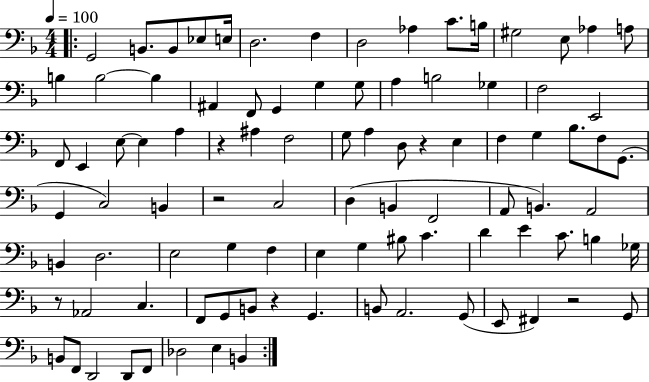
X:1
T:
M:4/4
L:1/8
Q:1/4=100
K:F clef=bass
|: G,,4 =B,,3/2 =B,, _E, =E,/2 | D,6 F,2 | D,4 _A,2 C3/2 =B,/2 | ^G,4 E, _A,2 =A, |
=B,2 =B,4- =B,2 | ^A,,2 F,, G,,2 G,2 G, | A,2 =B,4 _G,2 | F,4 E,,4 |
F,, E,,2 E,- E,2 A,2 | z2 ^A,2 F,4 | G, A,2 D, z2 E,2 | F,2 G,2 B,3/2 F, (G,,3/2 |
G,,2 C,4) =B,,2 | z4 C,4 | (D,2 =B,,2 F,,4 | A,, =B,,3) A,,4 |
=B,,2 D,6 | E,4 G,2 F,2 | E,2 G,2 ^B, C3 | D2 E2 C3/2 =B,2 _G,/2 |
z _A,,4 C,3 | F,, G,, =B,, z2 G,,3 | =B,, A,,6 (G,, | E,, ^F,,2) z4 G,, |
=B,, F,, D,,4 D,, F,, | _D,4 E,2 =B,,2 :|